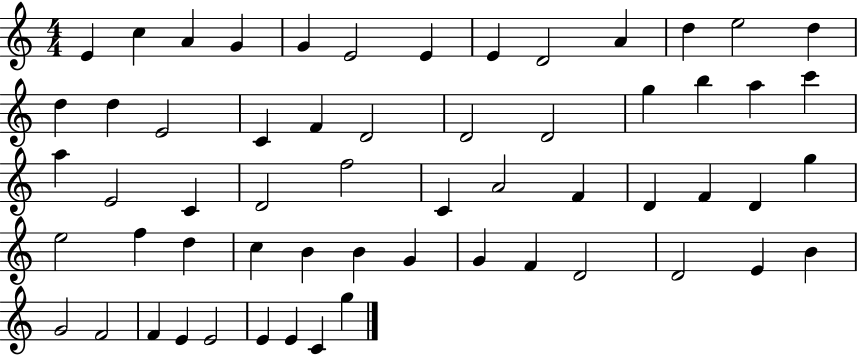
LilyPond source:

{
  \clef treble
  \numericTimeSignature
  \time 4/4
  \key c \major
  e'4 c''4 a'4 g'4 | g'4 e'2 e'4 | e'4 d'2 a'4 | d''4 e''2 d''4 | \break d''4 d''4 e'2 | c'4 f'4 d'2 | d'2 d'2 | g''4 b''4 a''4 c'''4 | \break a''4 e'2 c'4 | d'2 f''2 | c'4 a'2 f'4 | d'4 f'4 d'4 g''4 | \break e''2 f''4 d''4 | c''4 b'4 b'4 g'4 | g'4 f'4 d'2 | d'2 e'4 b'4 | \break g'2 f'2 | f'4 e'4 e'2 | e'4 e'4 c'4 g''4 | \bar "|."
}